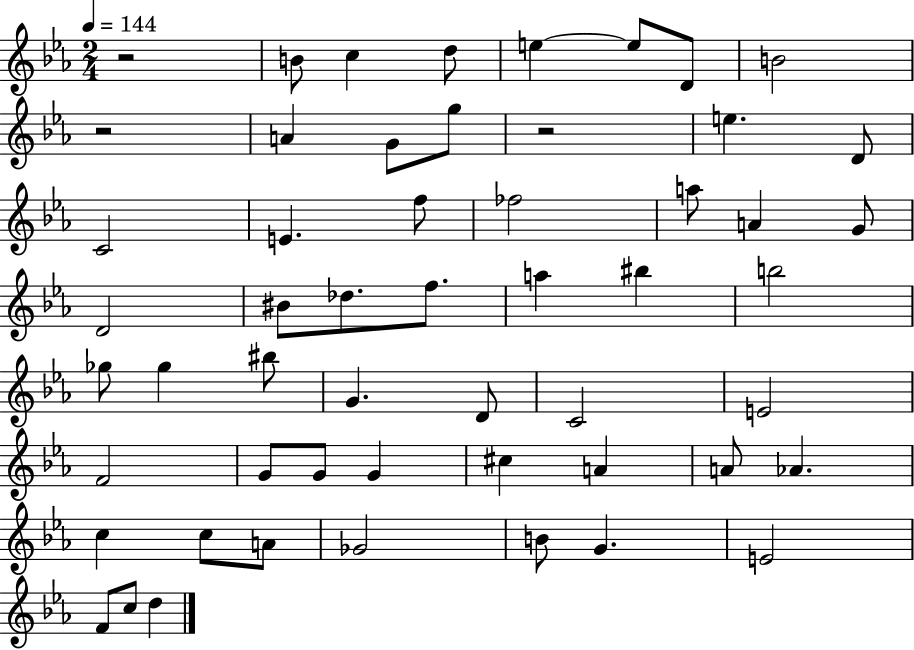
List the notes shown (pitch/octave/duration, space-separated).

R/h B4/e C5/q D5/e E5/q E5/e D4/e B4/h R/h A4/q G4/e G5/e R/h E5/q. D4/e C4/h E4/q. F5/e Fb5/h A5/e A4/q G4/e D4/h B#4/e Db5/e. F5/e. A5/q B#5/q B5/h Gb5/e Gb5/q B#5/e G4/q. D4/e C4/h E4/h F4/h G4/e G4/e G4/q C#5/q A4/q A4/e Ab4/q. C5/q C5/e A4/e Gb4/h B4/e G4/q. E4/h F4/e C5/e D5/q